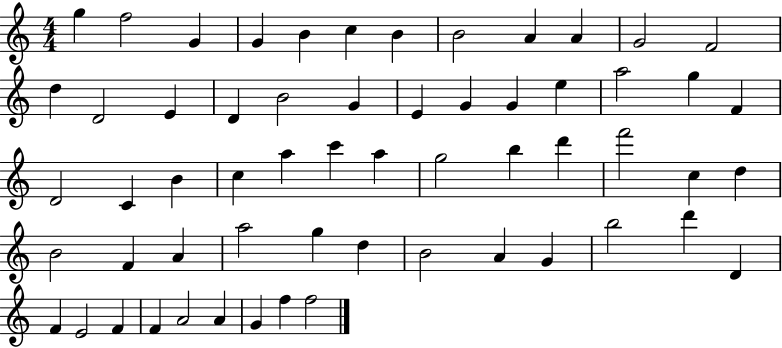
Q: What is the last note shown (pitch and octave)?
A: F5